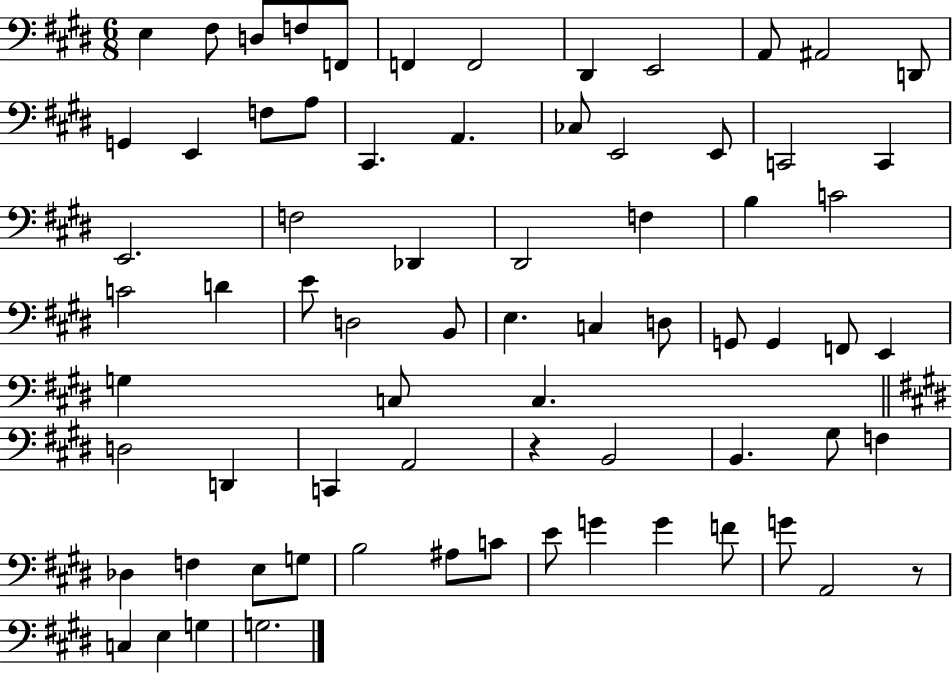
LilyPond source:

{
  \clef bass
  \numericTimeSignature
  \time 6/8
  \key e \major
  e4 fis8 d8 f8 f,8 | f,4 f,2 | dis,4 e,2 | a,8 ais,2 d,8 | \break g,4 e,4 f8 a8 | cis,4. a,4. | ces8 e,2 e,8 | c,2 c,4 | \break e,2. | f2 des,4 | dis,2 f4 | b4 c'2 | \break c'2 d'4 | e'8 d2 b,8 | e4. c4 d8 | g,8 g,4 f,8 e,4 | \break g4 c8 c4. | \bar "||" \break \key e \major d2 d,4 | c,4 a,2 | r4 b,2 | b,4. gis8 f4 | \break des4 f4 e8 g8 | b2 ais8 c'8 | e'8 g'4 g'4 f'8 | g'8 a,2 r8 | \break c4 e4 g4 | g2. | \bar "|."
}